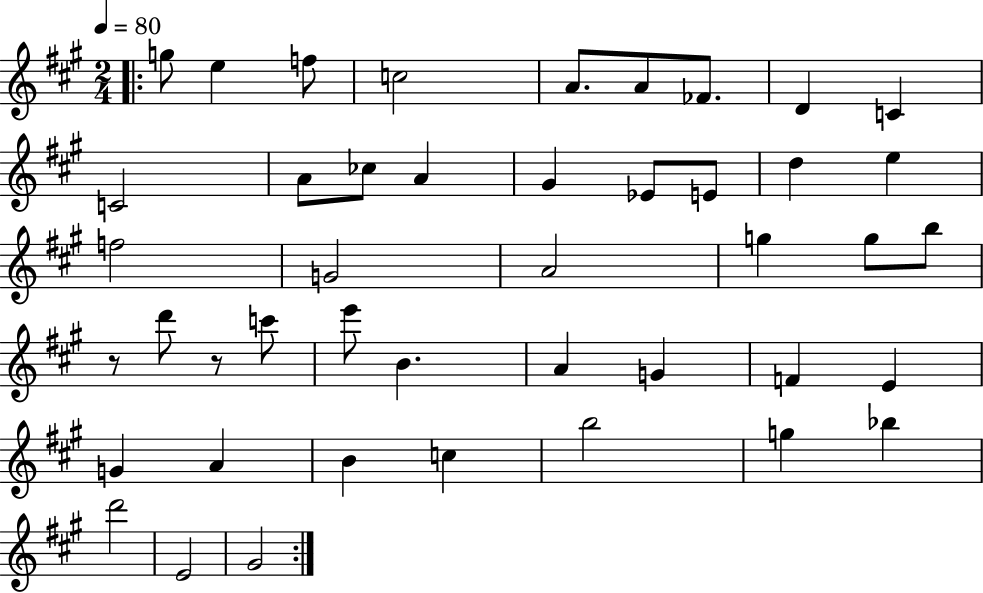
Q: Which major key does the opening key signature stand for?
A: A major